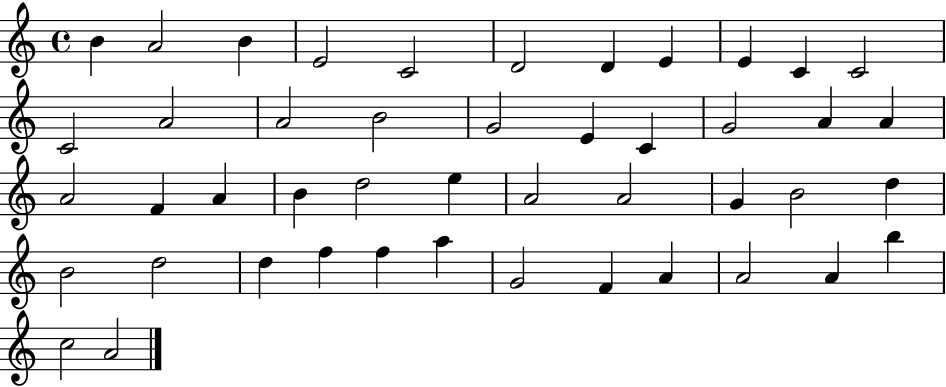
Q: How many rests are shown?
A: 0